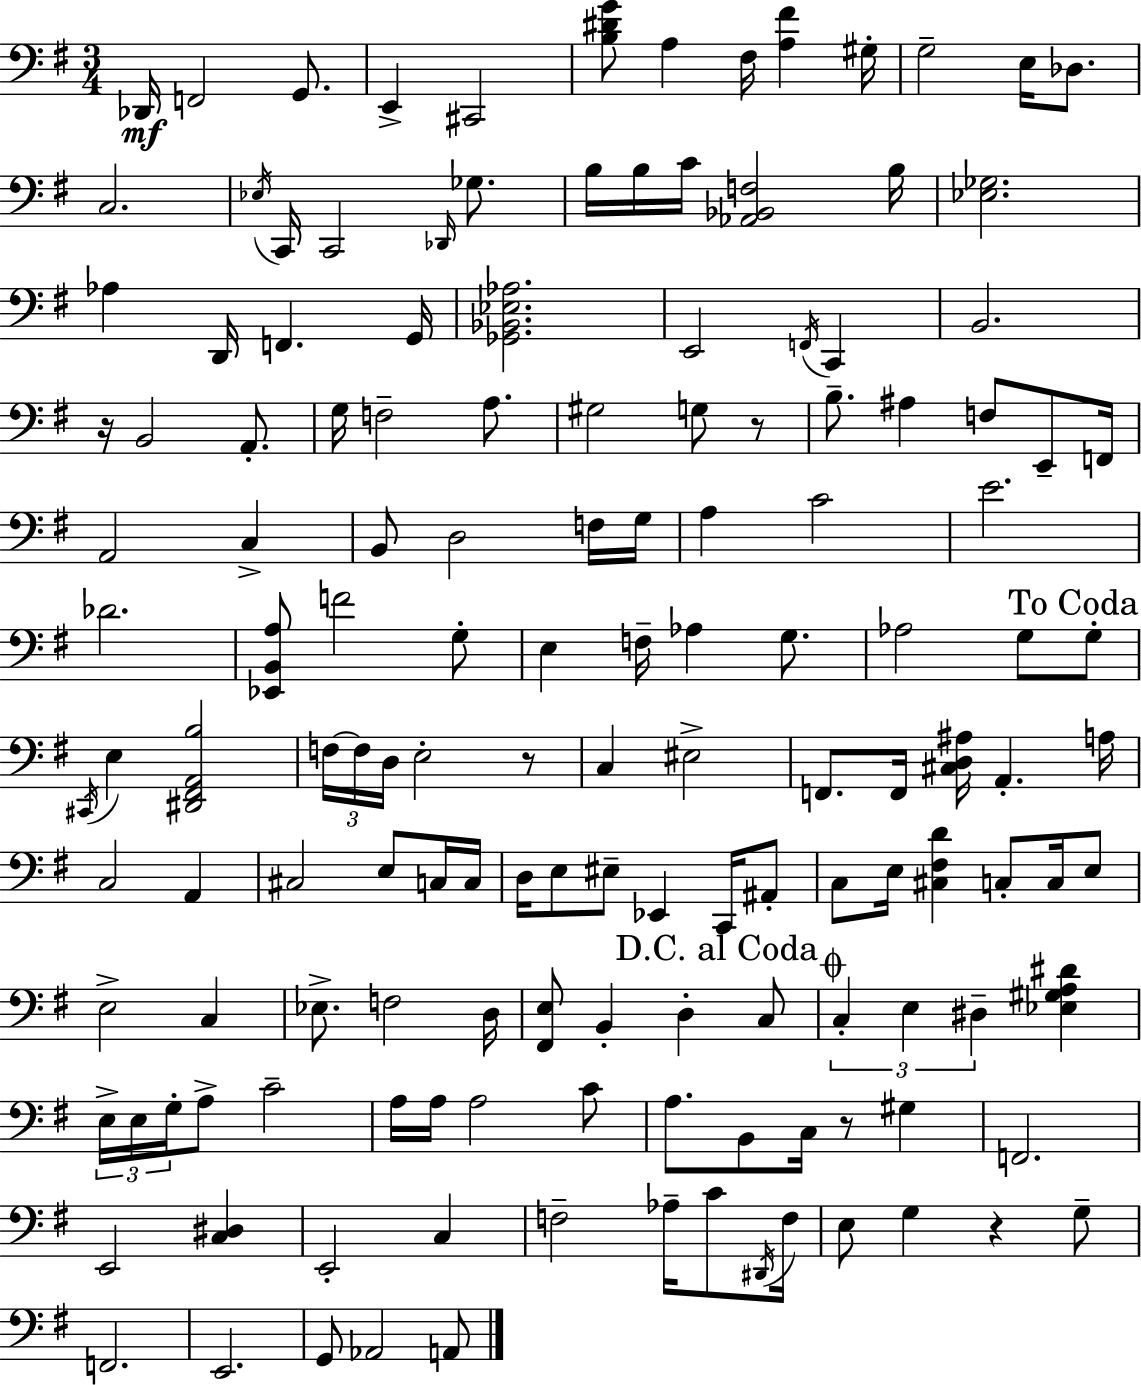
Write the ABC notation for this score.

X:1
T:
M:3/4
L:1/8
K:G clef=bass
!mf!_D,,/2 =F,,4 G,,3/2 | !accent!E,,2 ^C,,4 | [B,^DG] A,2 F,/2 [A,F]2 .^G,/2 | !tenuto!G,4 E,/2 _D,3/2 |
C,6 | {/_E,/2} C,,/2 C,,4 {_D,,/2} _G,3/2 | B,/2 B,/2 C/2 [_A,,_B,,=F,]4 =B,/2 | [_E,_G,]6 |
_A,2 D,,/2 =F,,3 G,,/2 | [_G,,_B,,_E,_A,]6 | E,,4 {/=F,,/2} C,,2 | B,,6 |
z/2 B,,4 .A,,3/2 | G,/2 !tenuto!=F,4 A,3/2 | ^G,4 =G, z | !tenuto!B,3/2 ^A,2 =F, !tenuto!E,, =F,,/2 |
A,,4 !accent!C,2 | B,, D,4 =F,/2 G,/2 | A,2 C4 | E6 |
_D6 | [_E,,B,,A,] =F4 .G, | E,2 !tenuto!=F,/2 _A,2 G,3/2 | _A,4 G, .G, "^To Coda"|
{/^C,,/2} E,2 [^D,,F,,A,,B,]4 | (3=F,/2- =F,/2 D,/2 .E,4 z | C,2 !accent!^E,4 | =F,,3/2 =F,,/2 [^C,D,^A,]/2 .=A,,3 =A,/2 |
C,4 A,,2 | ^C,4 E, =C,/2 =C,/2 | D,/2 E, !tenuto!^E, _E,,2 C,,/2 .^A,, | C, E,/2 [^C,F,D]2 .=C, =C,/2 E, |
!accent!E,4 C,2 | !accent!_E,3/2 =F,4 D,/2 | [F,,E,] .B,,2 .D,2 C, "^D.C. al Coda"| (3!coda!.C,2 E,2 !tenuto!^D,2 [_E,^G,A,^D]2 |
(3!accent!E,/2 E,/2 .G,/2 !accent!A, !tenuto!C4 | A,/2 A,/2 A,4 C | A,3/2 B,, C,/2 z ^G,2 | =F,,6 |
E,,4 [C,^D,]2 | .E,,4 C,2 | !tenuto!=F,4 !tenuto!_A,/2 C {/^D,,/2} =F,/2 | E, G,2 z2 !tenuto!G, |
=F,,6 | E,,6 | G,, _A,,4 =A,, |]